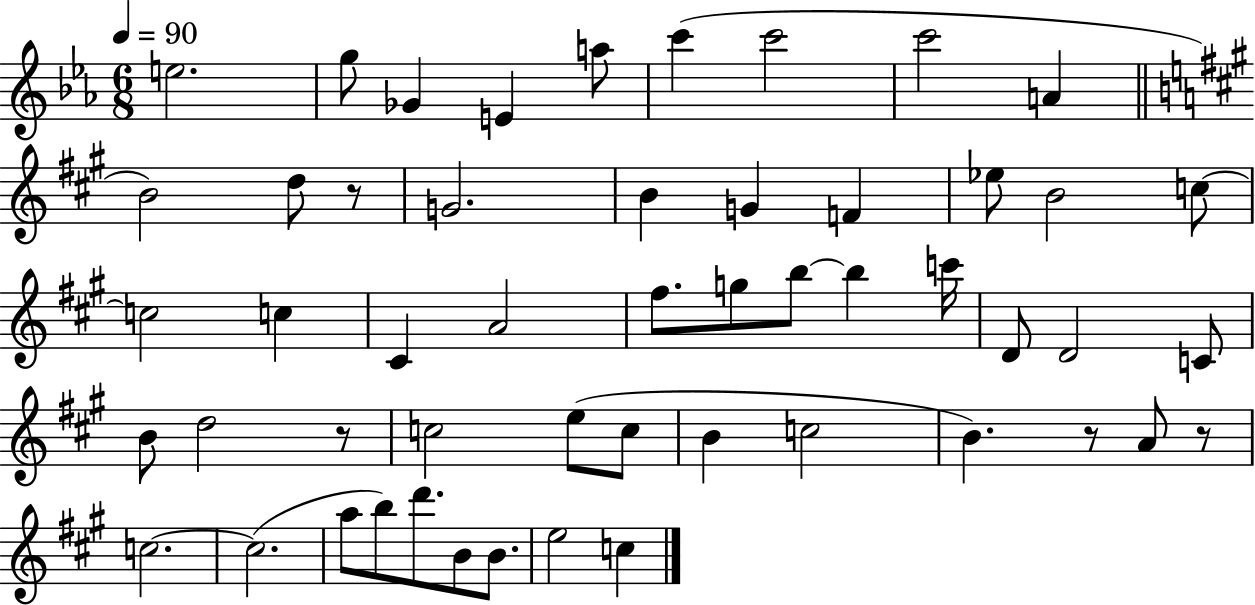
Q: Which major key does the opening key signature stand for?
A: Eb major